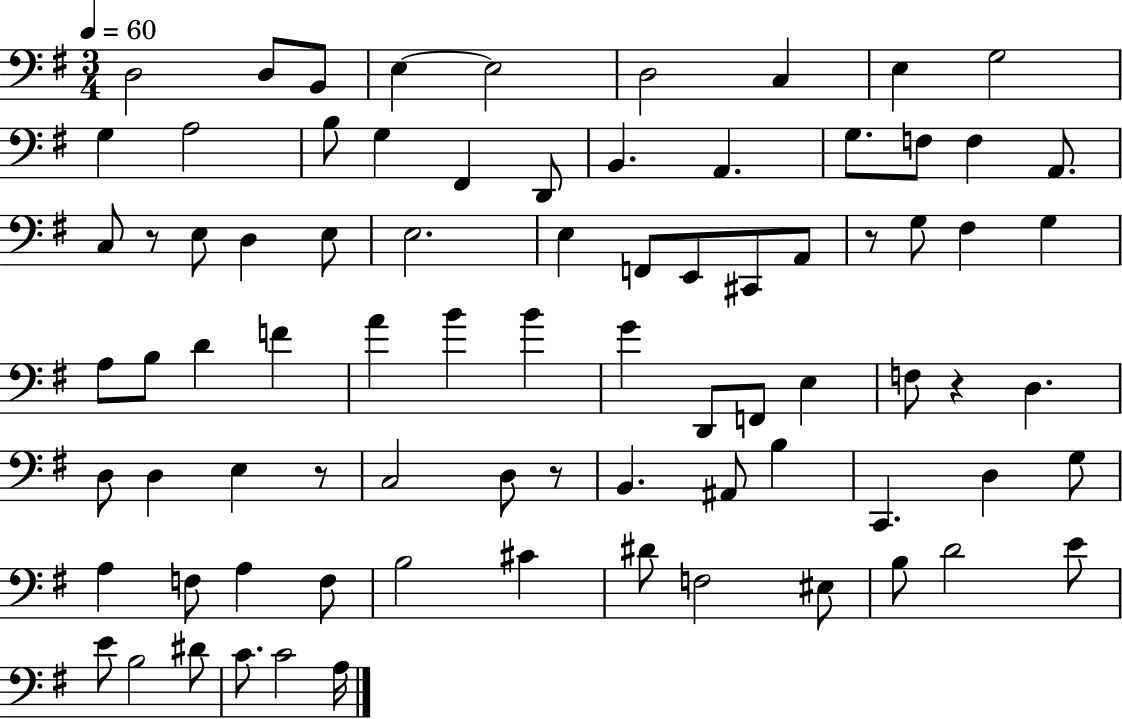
{
  \clef bass
  \numericTimeSignature
  \time 3/4
  \key g \major
  \tempo 4 = 60
  d2 d8 b,8 | e4~ e2 | d2 c4 | e4 g2 | \break g4 a2 | b8 g4 fis,4 d,8 | b,4. a,4. | g8. f8 f4 a,8. | \break c8 r8 e8 d4 e8 | e2. | e4 f,8 e,8 cis,8 a,8 | r8 g8 fis4 g4 | \break a8 b8 d'4 f'4 | a'4 b'4 b'4 | g'4 d,8 f,8 e4 | f8 r4 d4. | \break d8 d4 e4 r8 | c2 d8 r8 | b,4. ais,8 b4 | c,4. d4 g8 | \break a4 f8 a4 f8 | b2 cis'4 | dis'8 f2 eis8 | b8 d'2 e'8 | \break e'8 b2 dis'8 | c'8. c'2 a16 | \bar "|."
}